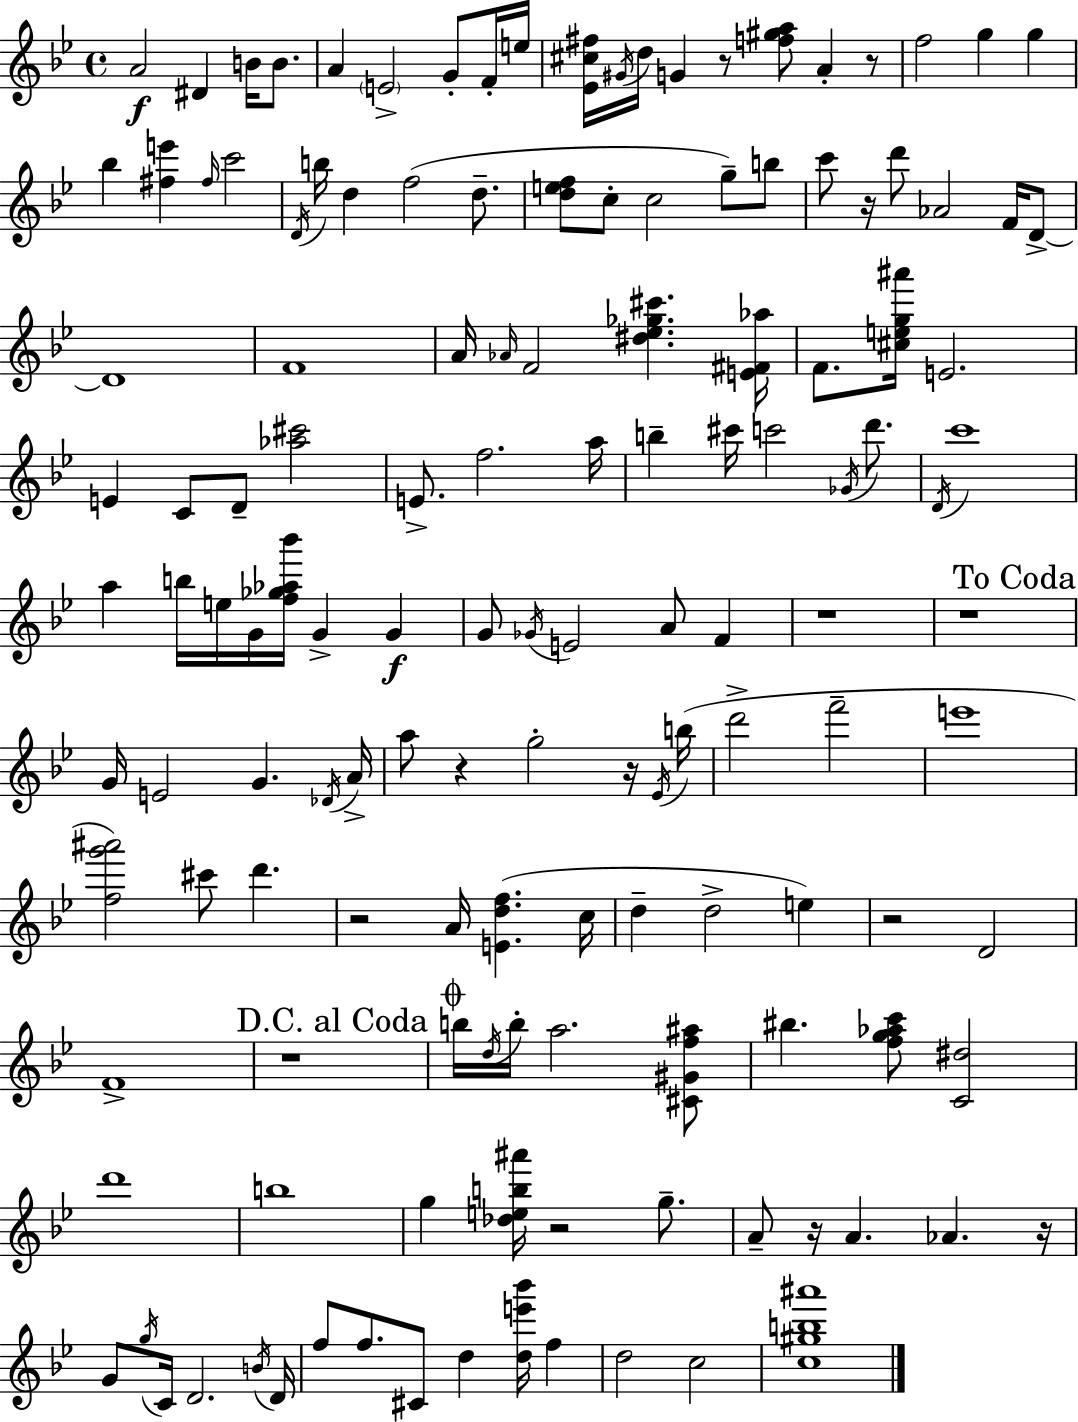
X:1
T:
M:C
L:1/8
K:Bb
!f!A4 ^D2 =B/2 =B3/2 | A2 !accent!=E4 .G .F/2 =e/2 | [E^c^f]/2 {/^G/2} d/2 =G2 z [=f^ga] .A2 z | f4 g2 g2 |
b2 [^f=e']2 {^f/2} c'4 | {/D/2} =b/2 d2 (f4 !tenuto!d3/2 | [d=ef] .c c4 !tenuto!g) =b | c' z/2 d' _A4 F/2 !accent!D- |
D8 | F8 | A/2 {_A/2} F4 [^de_g^c']3 [=E^F_a]/2 | F3/2 [^c=eg^a']/2 =E6 |
=E2 C !tenuto!D [_a^c']4 | !accent!=E3/2 f6 a/2 | !tenuto!=b2 ^c'/2 =c'4 {/_G/2} d'3/2 | {/D/2} c'8 |
a2 =b/2 =e/2 G/2 [f_g_a_b']/2 !accent!=G2 !f!=G2 | G {/_G/2} =E4 A F2 | z8 | z8 "^To Coda"|
G/2 =E4 G3 {/_D/2} !accent!A/2 | a z2 .g4 z/2 {/E/2} (=b/2 | !accent!d'4 !tenuto!f'4 | =e'8 |
[fg'^a']4) ^c' d'3 | z4 A/2 ([=Edf]3 c/2 | !tenuto!d2 !accent!d4 =e2) | z4 D4 |
!accent!F8 | z8 "^D.C. al Coda"| !coda!=b/2 {/d/2} .=b/2 a6 [^C^Gf^a] | ^b3 [fg_ac'] [C^d]4 |
d'8 | =b8 | g2 [_d=e=b^a']/2 z4 !tenuto!g3/2 | !tenuto!A z/2 A3 _A3 z/2 |
G {/g/2} C/2 D6 {/=B/2} D/2 | f f3/2 ^C d2 [d=e'b']/2 f2 | d4 c4 | [c^g=b^a']8 |]